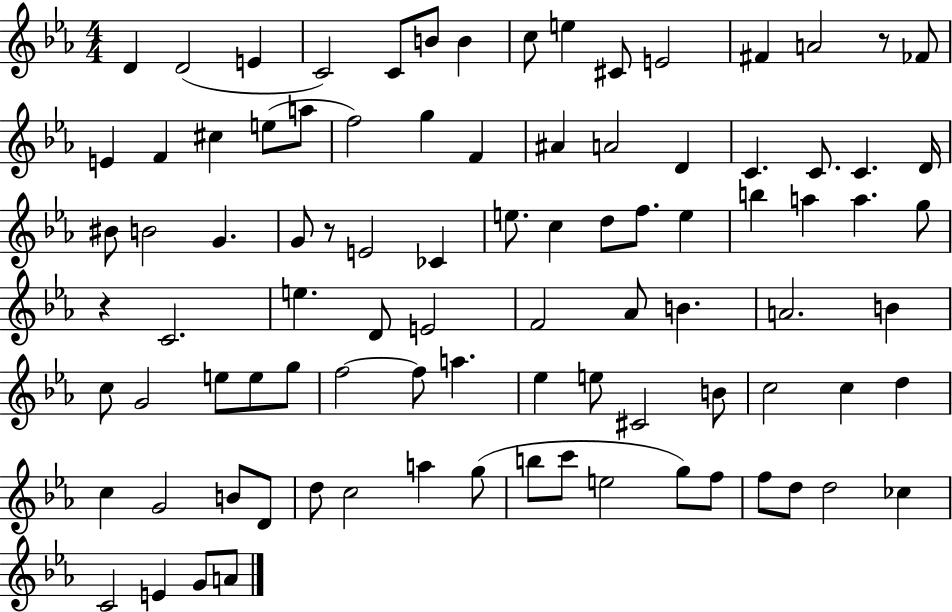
{
  \clef treble
  \numericTimeSignature
  \time 4/4
  \key ees \major
  d'4 d'2( e'4 | c'2) c'8 b'8 b'4 | c''8 e''4 cis'8 e'2 | fis'4 a'2 r8 fes'8 | \break e'4 f'4 cis''4 e''8( a''8 | f''2) g''4 f'4 | ais'4 a'2 d'4 | c'4. c'8. c'4. d'16 | \break bis'8 b'2 g'4. | g'8 r8 e'2 ces'4 | e''8. c''4 d''8 f''8. e''4 | b''4 a''4 a''4. g''8 | \break r4 c'2. | e''4. d'8 e'2 | f'2 aes'8 b'4. | a'2. b'4 | \break c''8 g'2 e''8 e''8 g''8 | f''2~ f''8 a''4. | ees''4 e''8 cis'2 b'8 | c''2 c''4 d''4 | \break c''4 g'2 b'8 d'8 | d''8 c''2 a''4 g''8( | b''8 c'''8 e''2 g''8) f''8 | f''8 d''8 d''2 ces''4 | \break c'2 e'4 g'8 a'8 | \bar "|."
}